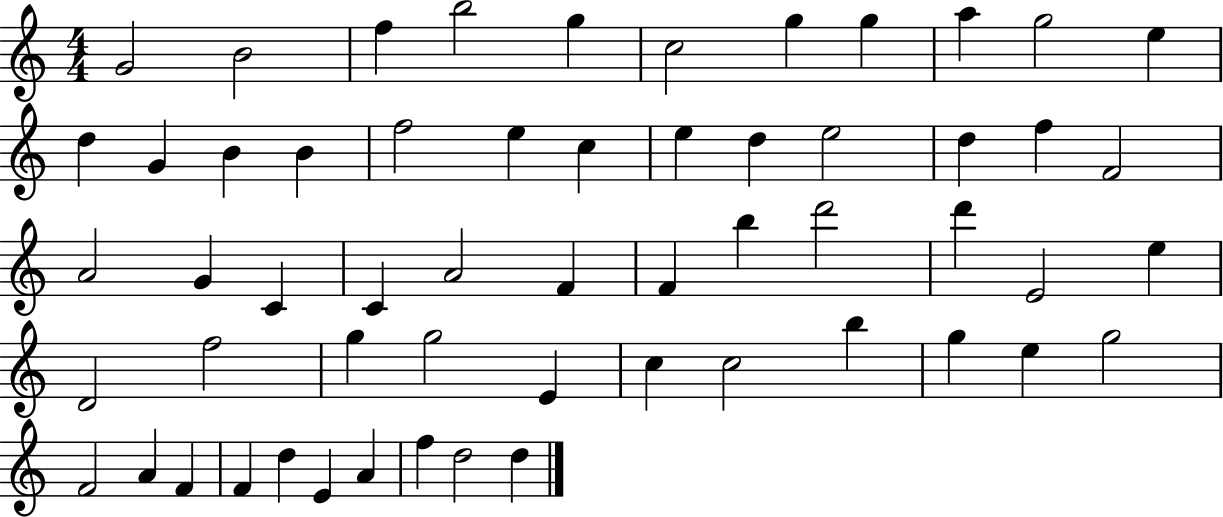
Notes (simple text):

G4/h B4/h F5/q B5/h G5/q C5/h G5/q G5/q A5/q G5/h E5/q D5/q G4/q B4/q B4/q F5/h E5/q C5/q E5/q D5/q E5/h D5/q F5/q F4/h A4/h G4/q C4/q C4/q A4/h F4/q F4/q B5/q D6/h D6/q E4/h E5/q D4/h F5/h G5/q G5/h E4/q C5/q C5/h B5/q G5/q E5/q G5/h F4/h A4/q F4/q F4/q D5/q E4/q A4/q F5/q D5/h D5/q